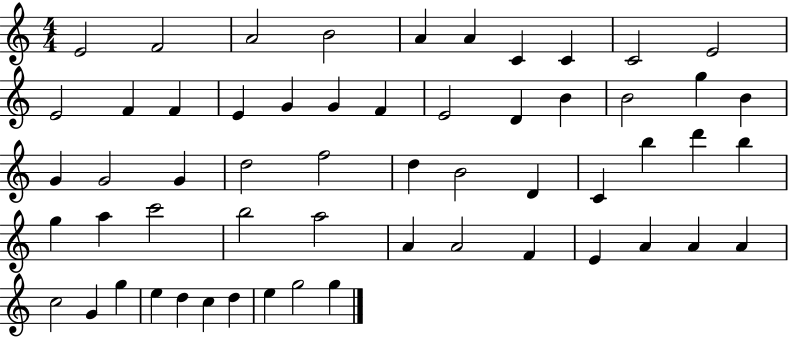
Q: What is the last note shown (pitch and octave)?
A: G5